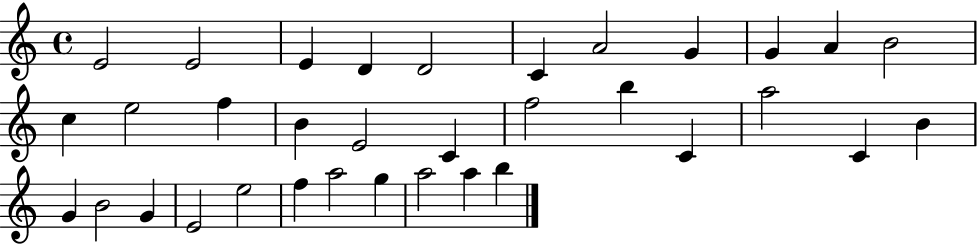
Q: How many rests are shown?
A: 0